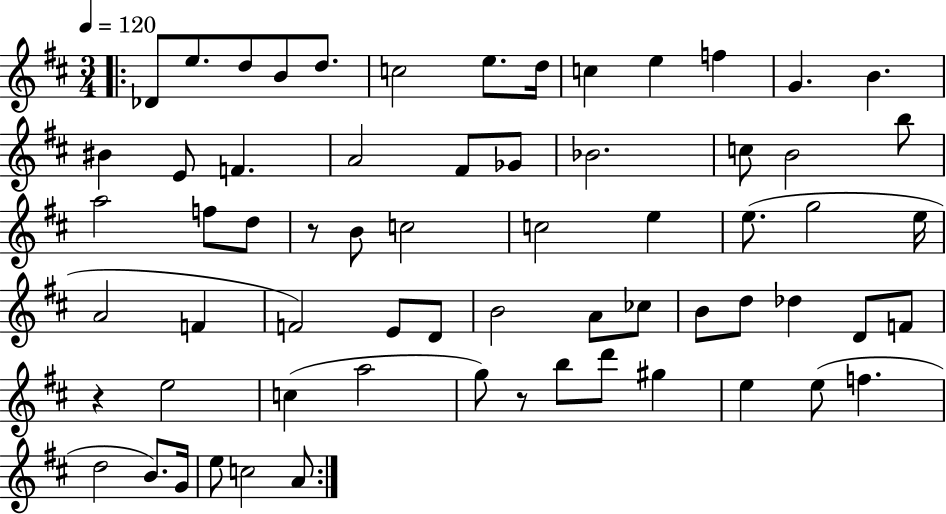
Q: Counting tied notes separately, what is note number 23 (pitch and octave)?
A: B5